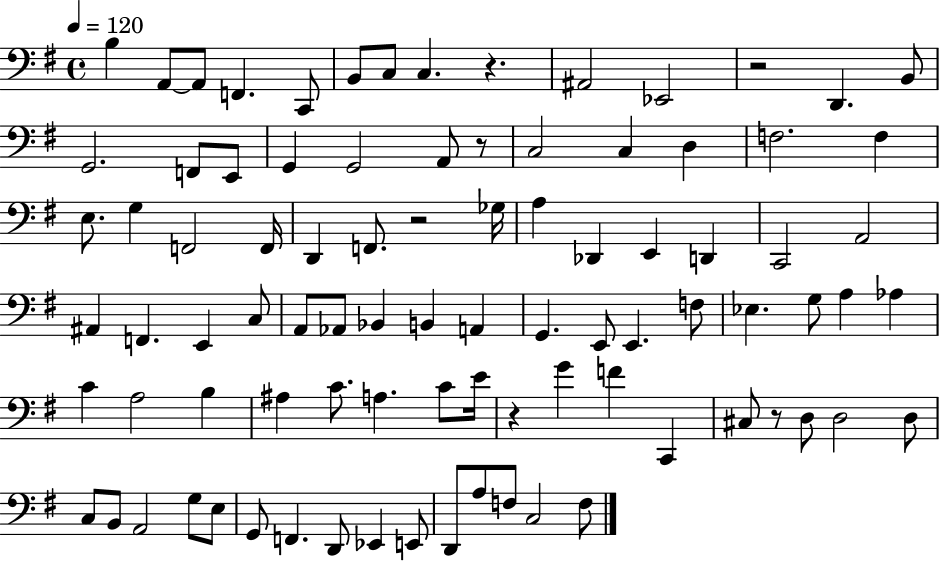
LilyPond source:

{
  \clef bass
  \time 4/4
  \defaultTimeSignature
  \key g \major
  \tempo 4 = 120
  b4 a,8~ a,8 f,4. c,8 | b,8 c8 c4. r4. | ais,2 ees,2 | r2 d,4. b,8 | \break g,2. f,8 e,8 | g,4 g,2 a,8 r8 | c2 c4 d4 | f2. f4 | \break e8. g4 f,2 f,16 | d,4 f,8. r2 ges16 | a4 des,4 e,4 d,4 | c,2 a,2 | \break ais,4 f,4. e,4 c8 | a,8 aes,8 bes,4 b,4 a,4 | g,4. e,8 e,4. f8 | ees4. g8 a4 aes4 | \break c'4 a2 b4 | ais4 c'8. a4. c'8 e'16 | r4 g'4 f'4 c,4 | cis8 r8 d8 d2 d8 | \break c8 b,8 a,2 g8 e8 | g,8 f,4. d,8 ees,4 e,8 | d,8 a8 f8 c2 f8 | \bar "|."
}